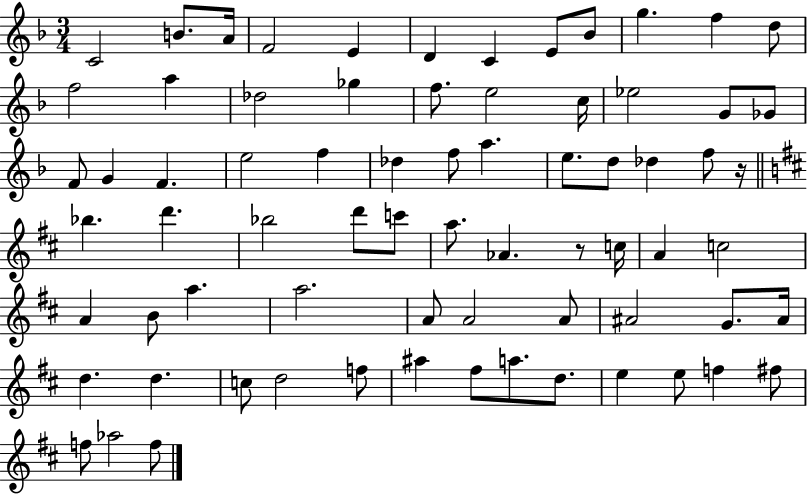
X:1
T:
M:3/4
L:1/8
K:F
C4 =B3/2 A/2 | F4 E2 | D2 C2 E B | g3 f2 d |
f4 a2 | _d4 _g2 | f3/2 e4 c/2 | _e4 G _G |
F G2 F3 | e4 f2 | _d2 f a3 | e3/2 d _d2 f z/2 ||
K:D
_b3 d'3 | _b4 d' =c' | a3/2 _A3 z =c/2 | A2 =c4 |
A2 B a3 | a6 | A A4 A | ^A4 G3/2 ^A/2 |
d3 d3 | =c d4 =f | ^a2 f =a3/2 d3/2 | e2 e =f2 ^f |
=f _a4 =f |]